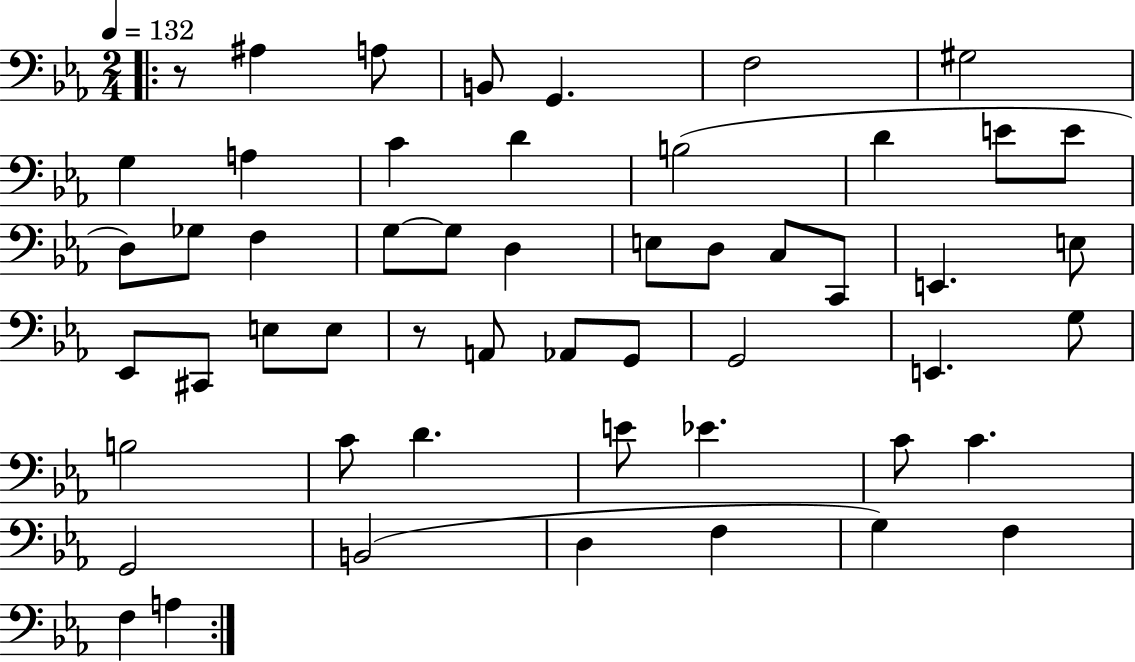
X:1
T:
M:2/4
L:1/8
Q:1/4=132
K:Eb clef=bass
|: z ^A,2 =A, | =B,, G,,3 | F,4 | ^G,4 |
G,2 =A,2 | C2 D2 | (=B,4 | D2 =E =E |
D,) _G, F,2 | G,- G, D,2 | =E, D, C, C,, | =E,,3 =E, |
E,, ^C,, =E, =E, | z =A,, _A,, G,, | G,,4 | =E,,3 G, |
=B,4 | C D3 | =E _E3 | C C3 |
G,,4 | (=B,,4 | D,2 F,2 | G,2) F,2 |
F,2 =A,2 :|